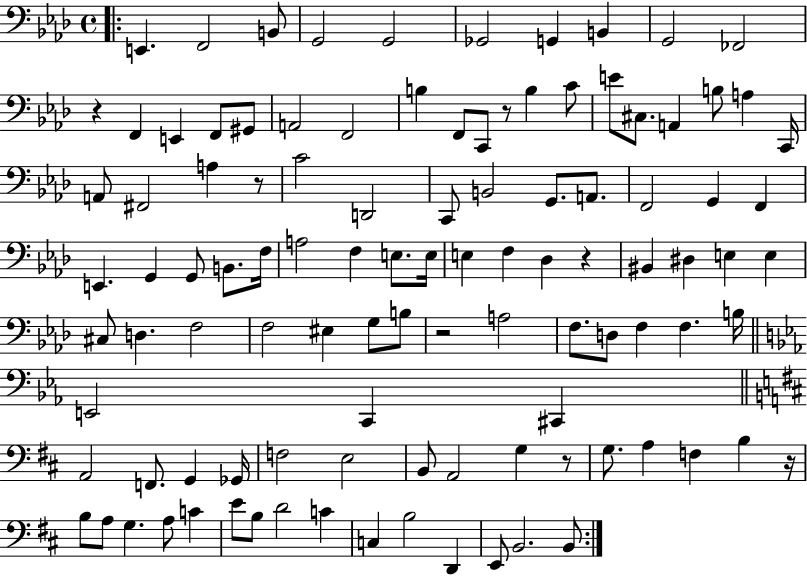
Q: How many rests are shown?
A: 7